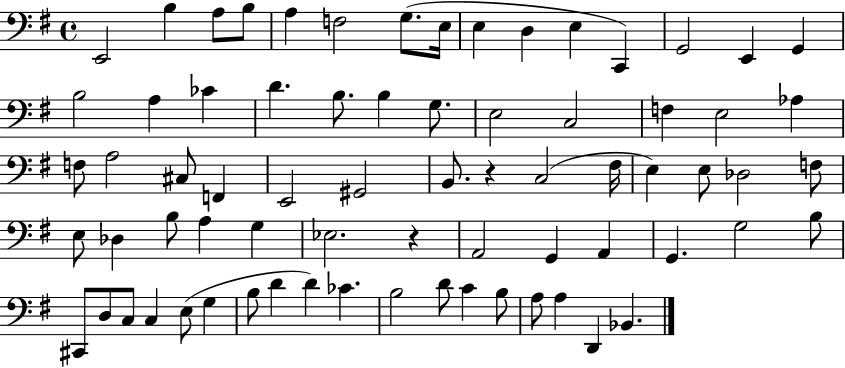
X:1
T:
M:C
L:1/8
K:G clef=bass
E,,4 B,2 A, B, | A,2 =F,4 (G,3/2 E,/2 | E,2 D,2 E,2 C,,2) | G,,4 E,,2 G,,2 |
B,4 A,2 _C2 | D3 B,3/2 B,2 G,3/2 | E,4 C,4 | =F,2 E,4 _A,2 |
=F, A,4 ^C, =F,,2 | E,,4 ^G,,4 | B,,3/2 z2 (C,4 F,/2 | E,2) E, _D,4 =F, |
E, _D,2 B, A,2 G,2 | _E,6 z2 | A,,4 G,,2 A,,2 | G,,3 G,4 B, |
^C,, D, =C, =C,2 (E, G,2 | B, D2 D2) _C3 | B,4 D C2 B, | A, A,2 D,,2 _B,,3 |]